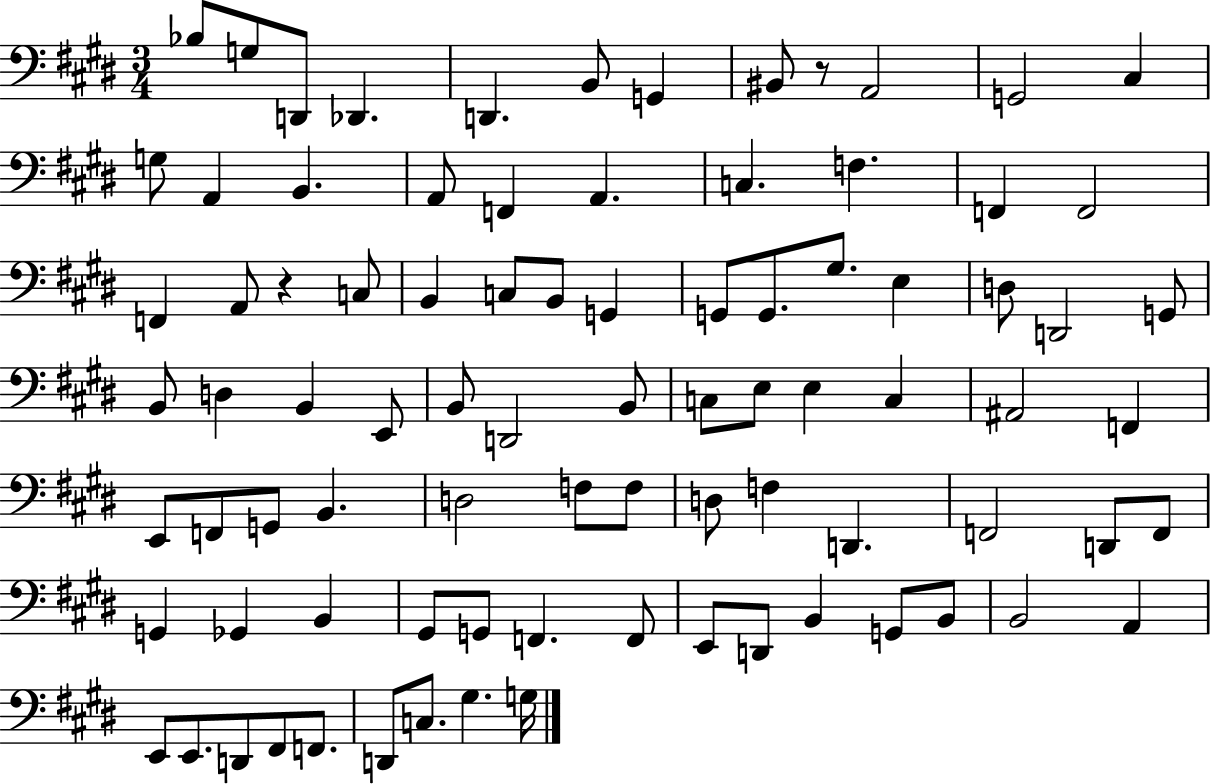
Bb3/e G3/e D2/e Db2/q. D2/q. B2/e G2/q B#2/e R/e A2/h G2/h C#3/q G3/e A2/q B2/q. A2/e F2/q A2/q. C3/q. F3/q. F2/q F2/h F2/q A2/e R/q C3/e B2/q C3/e B2/e G2/q G2/e G2/e. G#3/e. E3/q D3/e D2/h G2/e B2/e D3/q B2/q E2/e B2/e D2/h B2/e C3/e E3/e E3/q C3/q A#2/h F2/q E2/e F2/e G2/e B2/q. D3/h F3/e F3/e D3/e F3/q D2/q. F2/h D2/e F2/e G2/q Gb2/q B2/q G#2/e G2/e F2/q. F2/e E2/e D2/e B2/q G2/e B2/e B2/h A2/q E2/e E2/e. D2/e F#2/e F2/e. D2/e C3/e. G#3/q. G3/s